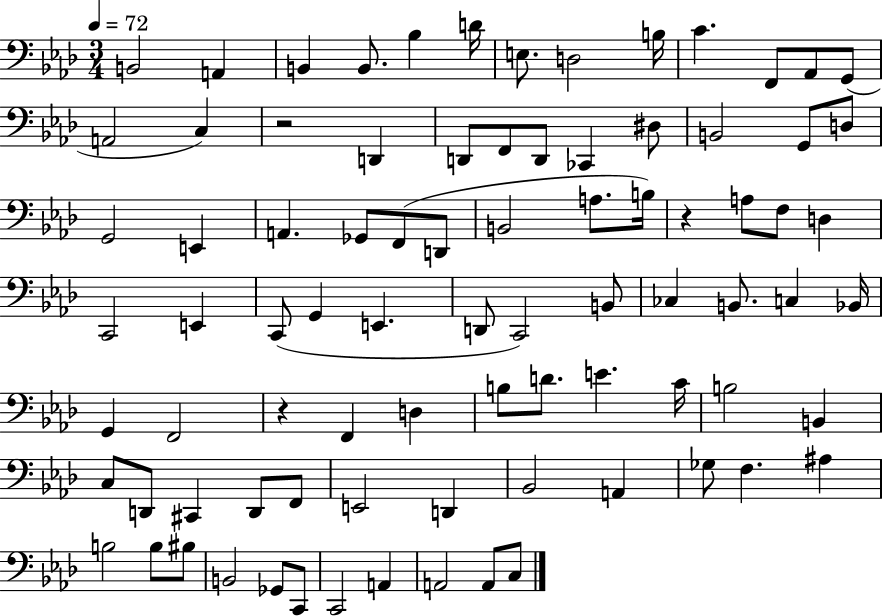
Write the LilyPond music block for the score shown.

{
  \clef bass
  \numericTimeSignature
  \time 3/4
  \key aes \major
  \tempo 4 = 72
  b,2 a,4 | b,4 b,8. bes4 d'16 | e8. d2 b16 | c'4. f,8 aes,8 g,8( | \break a,2 c4) | r2 d,4 | d,8 f,8 d,8 ces,4 dis8 | b,2 g,8 d8 | \break g,2 e,4 | a,4. ges,8 f,8( d,8 | b,2 a8. b16) | r4 a8 f8 d4 | \break c,2 e,4 | c,8( g,4 e,4. | d,8 c,2) b,8 | ces4 b,8. c4 bes,16 | \break g,4 f,2 | r4 f,4 d4 | b8 d'8. e'4. c'16 | b2 b,4 | \break c8 d,8 cis,4 d,8 f,8 | e,2 d,4 | bes,2 a,4 | ges8 f4. ais4 | \break b2 b8 bis8 | b,2 ges,8 c,8 | c,2 a,4 | a,2 a,8 c8 | \break \bar "|."
}